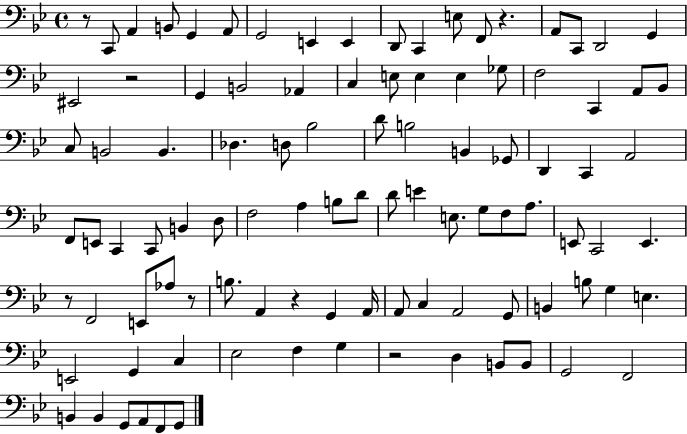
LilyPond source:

{
  \clef bass
  \time 4/4
  \defaultTimeSignature
  \key bes \major
  r8 c,8 a,4 b,8 g,4 a,8 | g,2 e,4 e,4 | d,8 c,4 e8 f,8 r4. | a,8 c,8 d,2 g,4 | \break eis,2 r2 | g,4 b,2 aes,4 | c4 e8 e4 e4 ges8 | f2 c,4 a,8 bes,8 | \break c8 b,2 b,4. | des4. d8 bes2 | d'8 b2 b,4 ges,8 | d,4 c,4 a,2 | \break f,8 e,8 c,4 c,8 b,4 d8 | f2 a4 b8 d'8 | d'8 e'4 e8. g8 f8 a8. | e,8 c,2 e,4. | \break r8 f,2 e,8 aes8 r8 | b8. a,4 r4 g,4 a,16 | a,8 c4 a,2 g,8 | b,4 b8 g4 e4. | \break e,2 g,4 c4 | ees2 f4 g4 | r2 d4 b,8 b,8 | g,2 f,2 | \break b,4 b,4 g,8 a,8 f,8 g,8 | \bar "|."
}